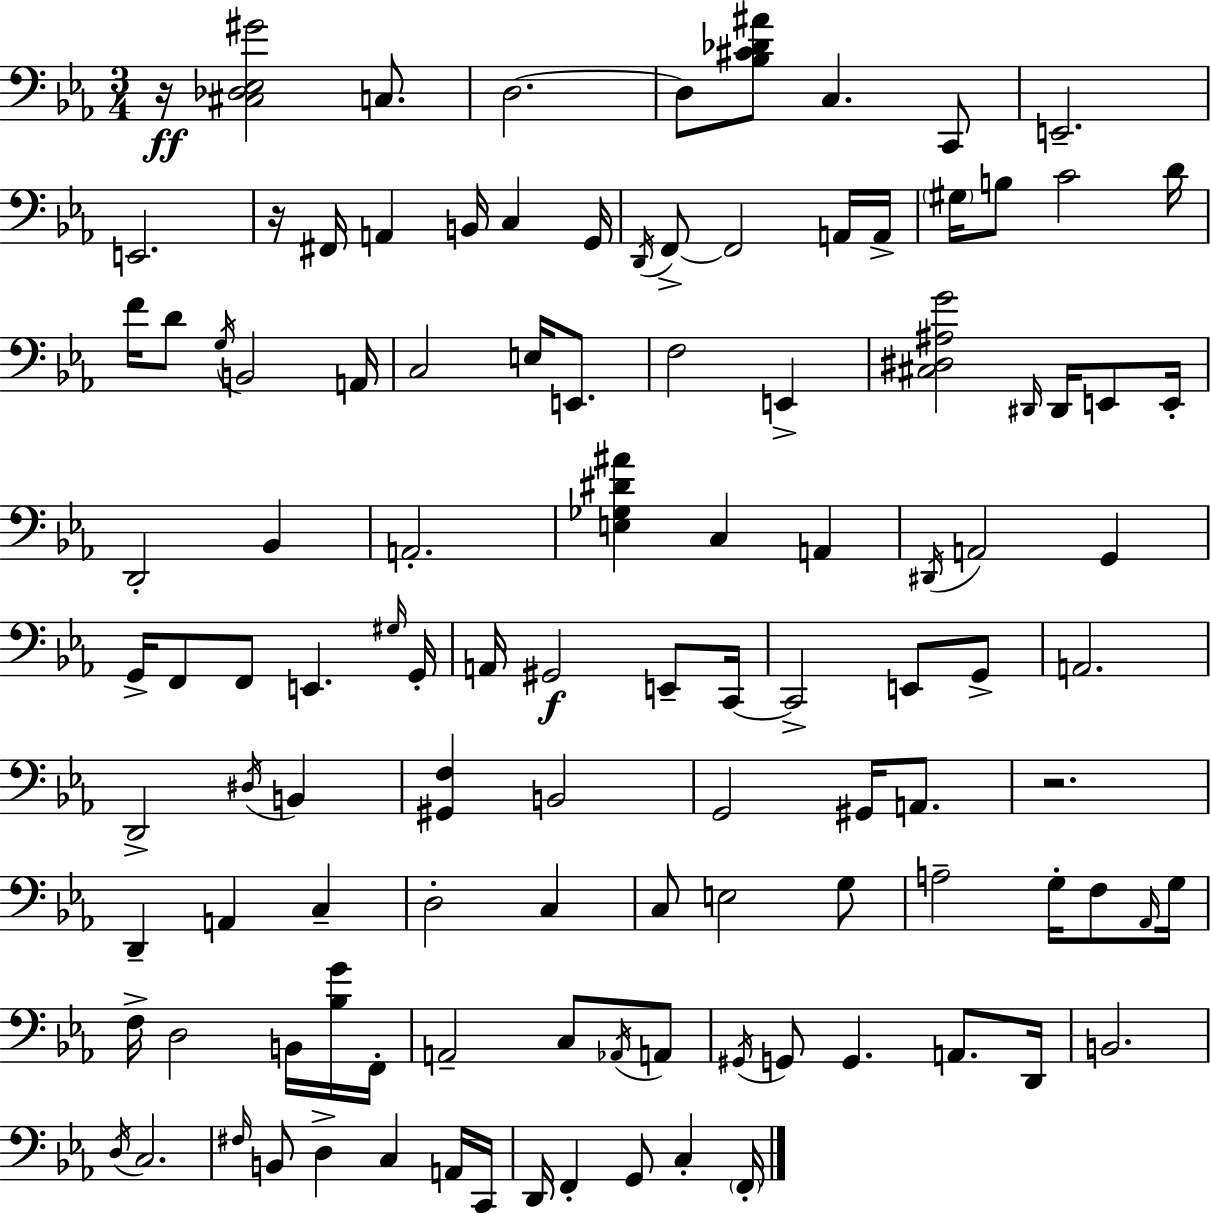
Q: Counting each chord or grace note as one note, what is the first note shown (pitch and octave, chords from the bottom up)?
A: [C#3,Db3,Eb3,G#4]